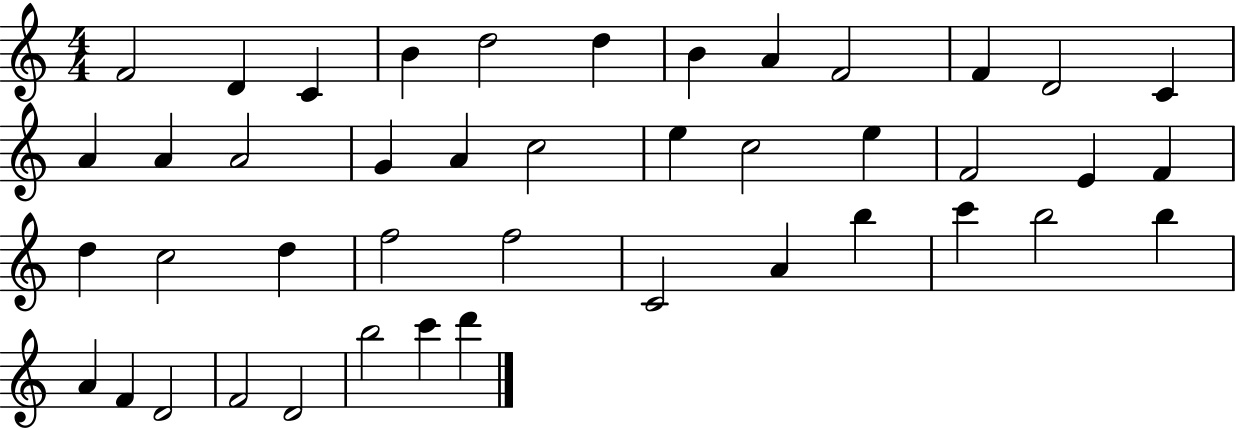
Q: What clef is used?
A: treble